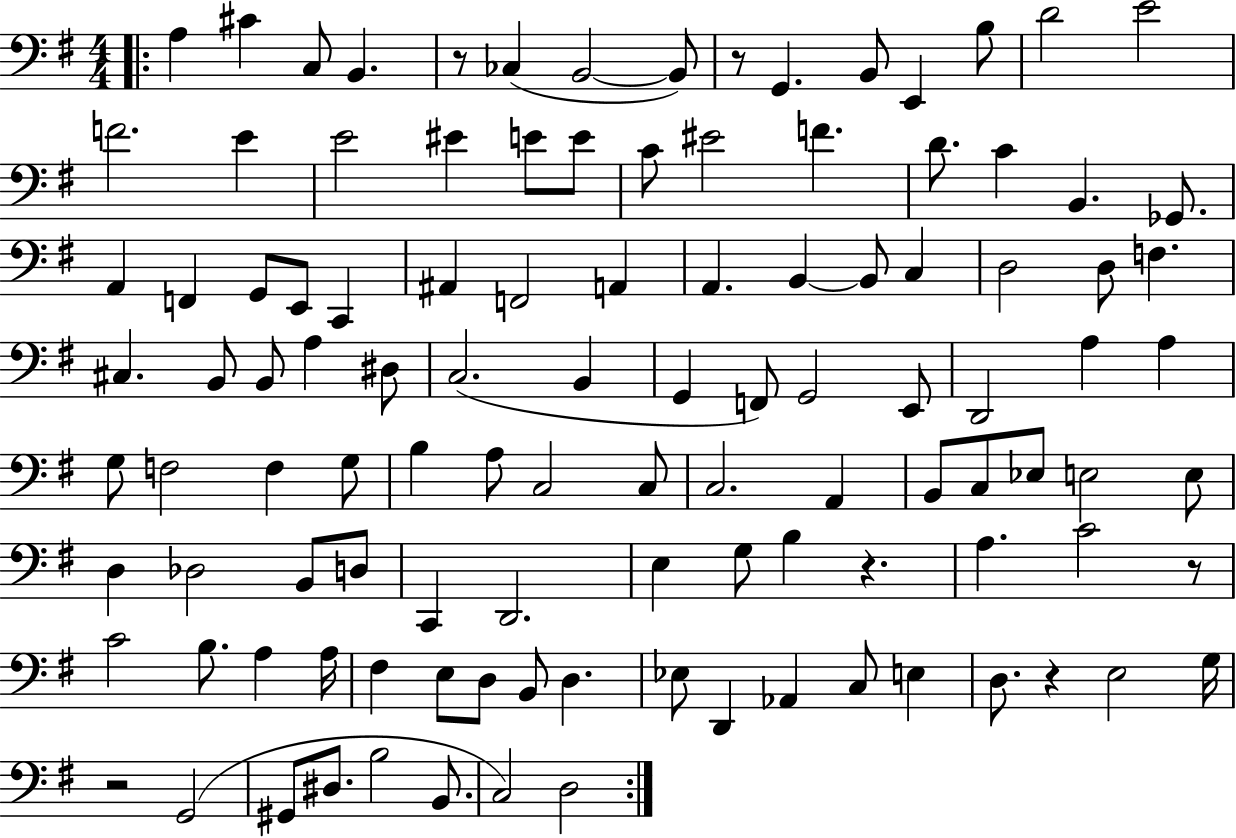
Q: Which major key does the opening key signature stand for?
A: G major